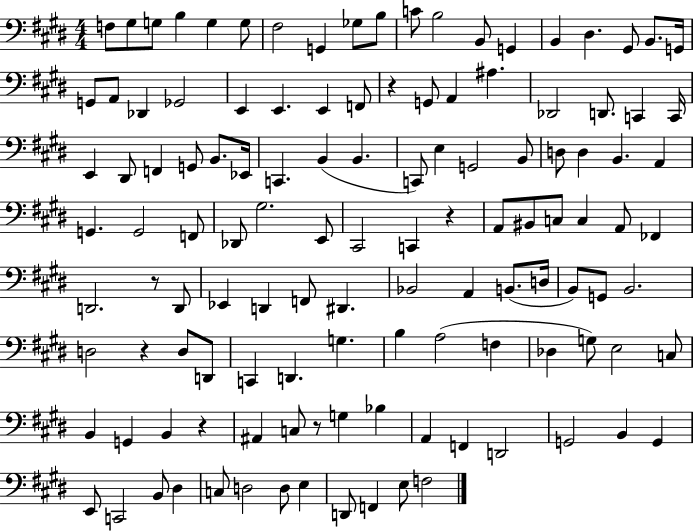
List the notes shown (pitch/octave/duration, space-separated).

F3/e G#3/e G3/e B3/q G3/q G3/e F#3/h G2/q Gb3/e B3/e C4/e B3/h B2/e G2/q B2/q D#3/q. G#2/e B2/e. G2/s G2/e A2/e Db2/q Gb2/h E2/q E2/q. E2/q F2/e R/q G2/e A2/q A#3/q. Db2/h D2/e. C2/q C2/s E2/q D#2/e F2/q G2/e B2/e. Eb2/s C2/q. B2/q B2/q. C2/e E3/q G2/h B2/e D3/e D3/q B2/q. A2/q G2/q. G2/h F2/e Db2/e G#3/h. E2/e C#2/h C2/q R/q A2/e B#2/e C3/e C3/q A2/e Fb2/q D2/h. R/e D2/e Eb2/q D2/q F2/e D#2/q. Bb2/h A2/q B2/e. D3/s B2/e G2/e B2/h. D3/h R/q D3/e D2/e C2/q D2/q. G3/q. B3/q A3/h F3/q Db3/q G3/e E3/h C3/e B2/q G2/q B2/q R/q A#2/q C3/e R/e G3/q Bb3/q A2/q F2/q D2/h G2/h B2/q G2/q E2/e C2/h B2/e D#3/q C3/e D3/h D3/e E3/q D2/e F2/q E3/e F3/h